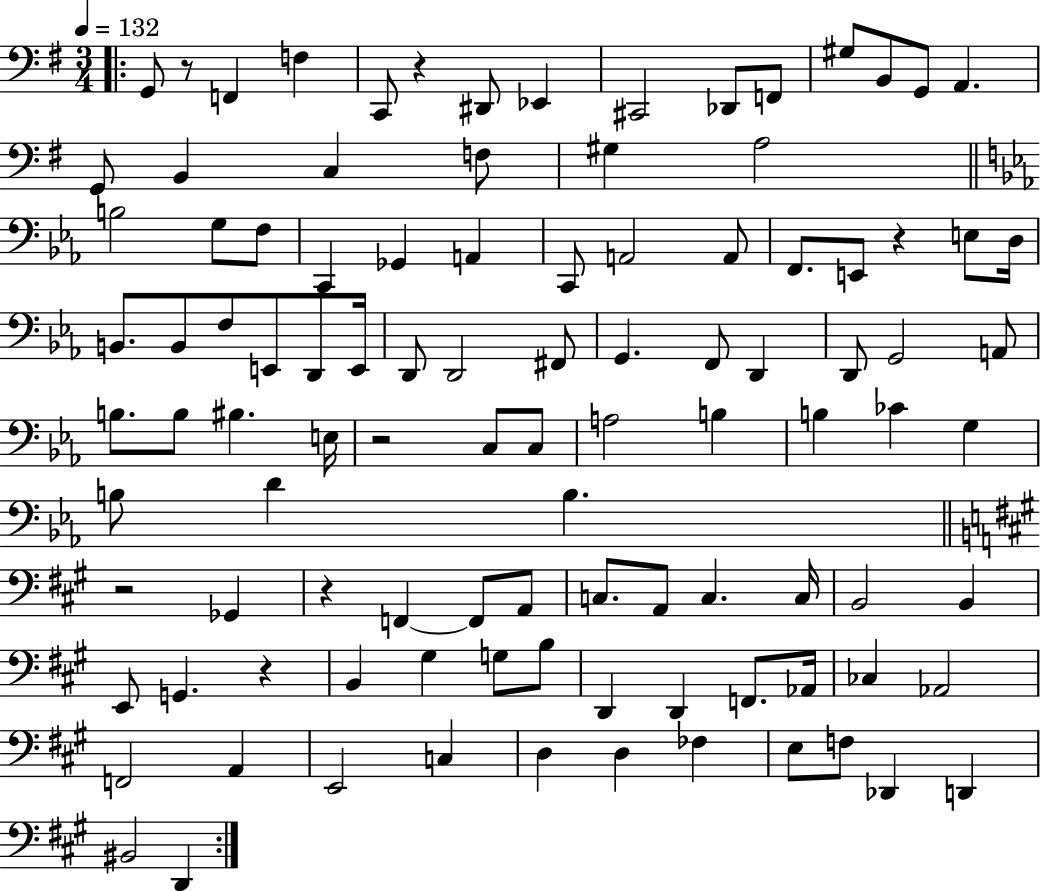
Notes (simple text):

G2/e R/e F2/q F3/q C2/e R/q D#2/e Eb2/q C#2/h Db2/e F2/e G#3/e B2/e G2/e A2/q. G2/e B2/q C3/q F3/e G#3/q A3/h B3/h G3/e F3/e C2/q Gb2/q A2/q C2/e A2/h A2/e F2/e. E2/e R/q E3/e D3/s B2/e. B2/e F3/e E2/e D2/e E2/s D2/e D2/h F#2/e G2/q. F2/e D2/q D2/e G2/h A2/e B3/e. B3/e B#3/q. E3/s R/h C3/e C3/e A3/h B3/q B3/q Cb4/q G3/q B3/e D4/q B3/q. R/h Gb2/q R/q F2/q F2/e A2/e C3/e. A2/e C3/q. C3/s B2/h B2/q E2/e G2/q. R/q B2/q G#3/q G3/e B3/e D2/q D2/q F2/e. Ab2/s Cb3/q Ab2/h F2/h A2/q E2/h C3/q D3/q D3/q Fb3/q E3/e F3/e Db2/q D2/q B#2/h D2/q